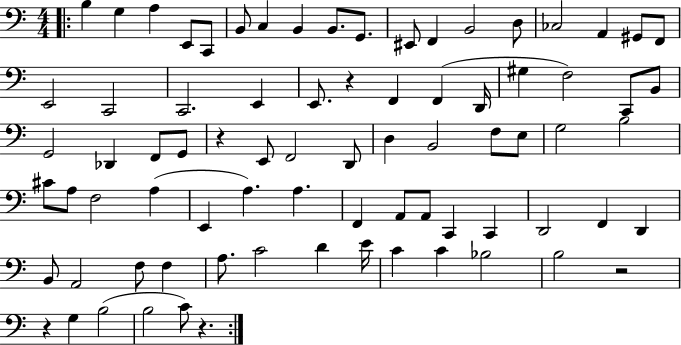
B3/q G3/q A3/q E2/e C2/e B2/e C3/q B2/q B2/e. G2/e. E#2/e F2/q B2/h D3/e Cb3/h A2/q G#2/e F2/e E2/h C2/h C2/h. E2/q E2/e. R/q F2/q F2/q D2/s G#3/q F3/h C2/e B2/e G2/h Db2/q F2/e G2/e R/q E2/e F2/h D2/e D3/q B2/h F3/e E3/e G3/h B3/h C#4/e A3/e F3/h A3/q E2/q A3/q. A3/q. F2/q A2/e A2/e C2/q C2/q D2/h F2/q D2/q B2/e A2/h F3/e F3/q A3/e. C4/h D4/q E4/s C4/q C4/q Bb3/h B3/h R/h R/q G3/q B3/h B3/h C4/e R/q.